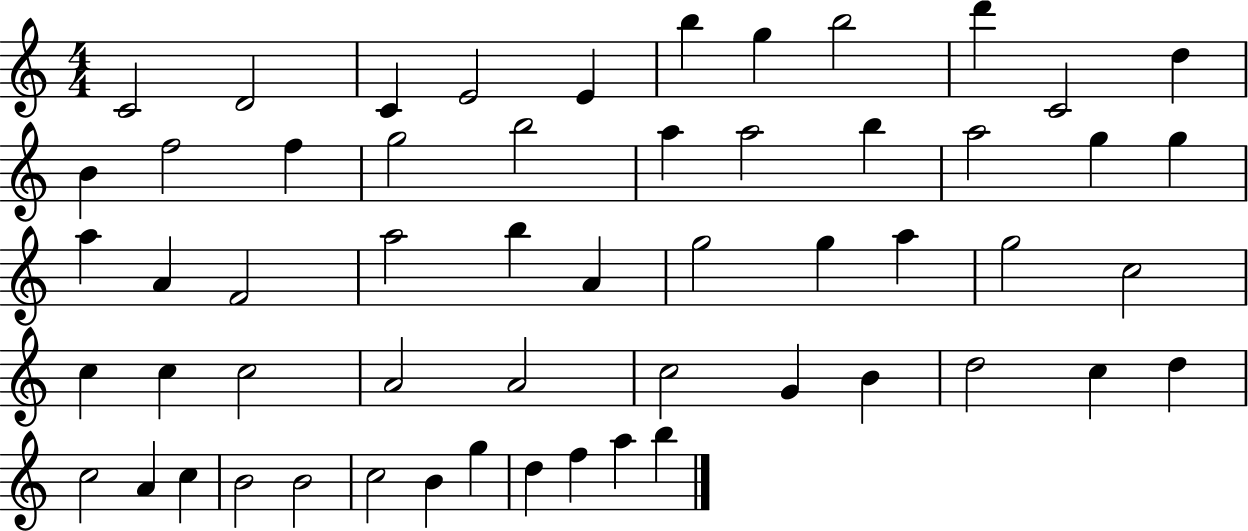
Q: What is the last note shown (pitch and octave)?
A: B5